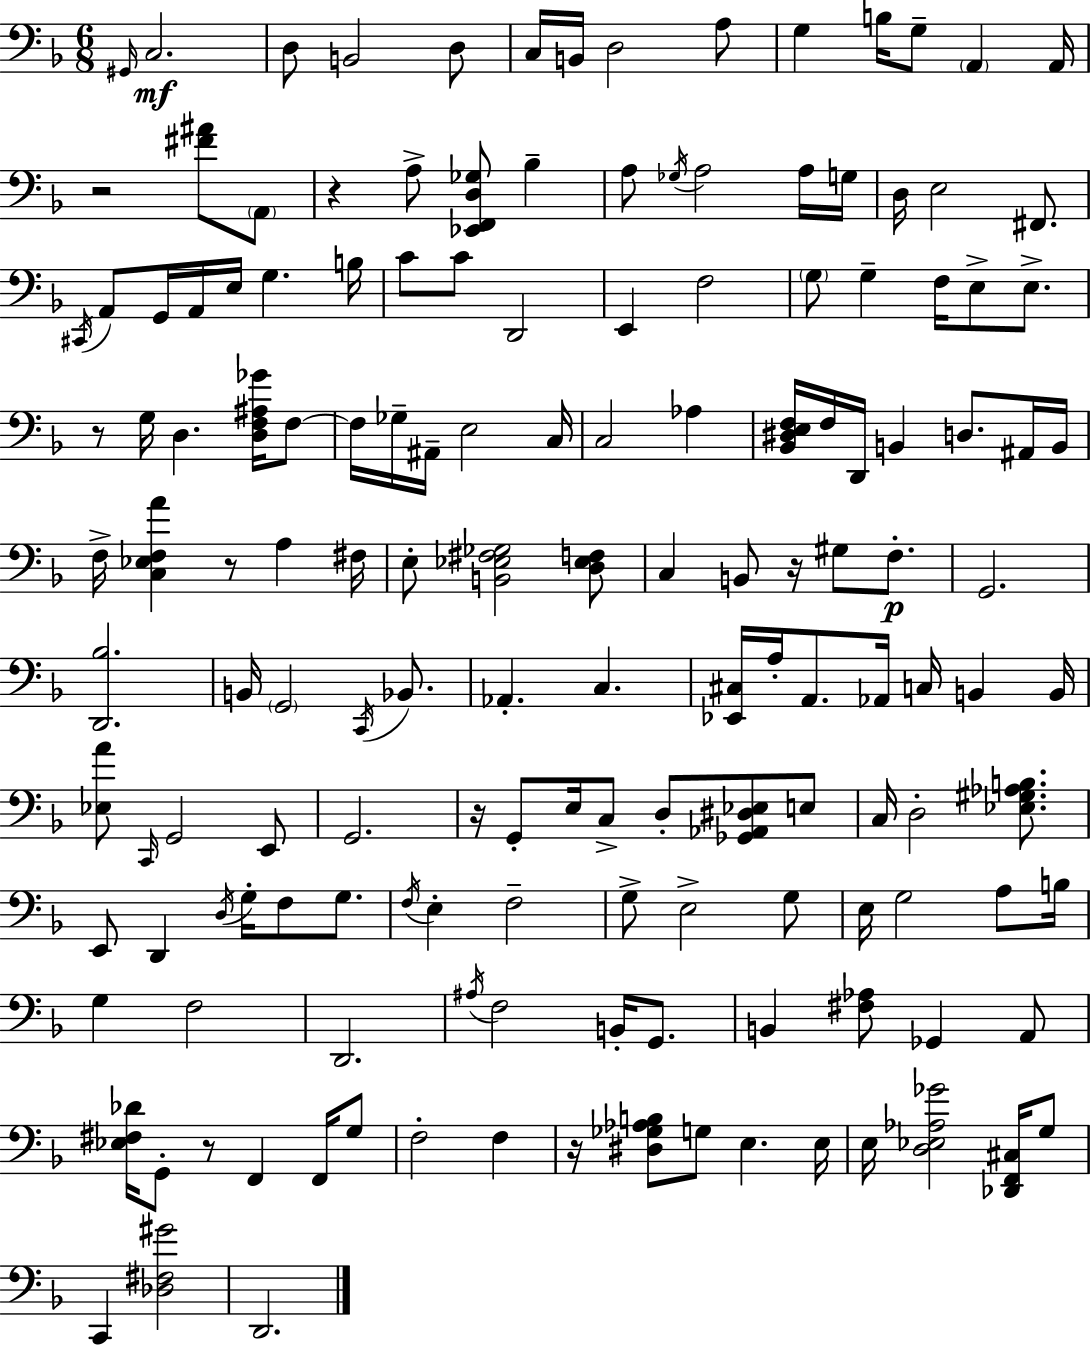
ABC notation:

X:1
T:
M:6/8
L:1/8
K:Dm clef=bass
{^G,,/2} !mf!C,6 | D, =B,,4 D, | C,/2 =B,,/2 D,4 A, | G,2 =B,/2 !tenuto!G, A,,2 A,,/2 |
z4 [^F^A] =A,, | z2 !accent!A, [_E,,F,,D,_G,] !tenuto!B,2 | A, {/_G,/2} A,4 A,/2 =G,/2 | D,/2 E,4 ^F,,3/2 |
{/^C,,/2} A,, G,,/2 A,,/2 E,/2 G,3 =B,/2 | C C D,,4 | E,,2 F,4 | G, !tenuto!G,2 F,/2 !accent!E, !accent!E,3/2 |
z G,/2 D,3 [D,F,^A,_G]/2 F,- | F,/2 !tenuto!_G,/2 !tenuto!^A,,/2 E,4 C,/2 | C,4 _A,2 | [B,,^D,E,F,]/2 F,/2 =D,,/2 =B,,2 =D,3/2 ^A,,/2 =B,,/2 |
!accent!F,/2 [C,_E,F,A]2 z A,2 ^F,/2 | .E, [=B,,_E,^F,_G,]4 [D,_E,=F,] | C,2 =B,, z/2 ^G, !p!.F,3/2 | G,,6 |
[D,,B,]6 | =B,,/2 G,,4 {/C,,/2} _B,,3/2 | ._A,,3 C,3 | [_E,,^C,]/2 .A,/2 A,,3/2 _A,,/2 =C,/2 =B,,2 =B,,/2 |
[_E,A] {C,,/2} G,,4 =E,, | G,,6 | z/2 .G,, E,/2 !accent!C, .D, [_G,,_A,,^D,_E,] =E, | C,/2 .D,4 [_E,^G,_A,=B,]3/2 |
E,, D,,2 {/D,/2} .G,/2 F, G,3/2 | {/F,/2} .E,2 !tenuto!F,4 | !accent!G, !accent!E,4 G, | E,/2 G,4 A, =B,/2 |
G,2 F,4 | D,,6 | {/^A,/2} F,4 .=B,,/2 G,,3/2 | =B,,2 [^F,_A,] _G,,2 =A,, |
[_E,^F,_D]/2 .G,, z =F,,2 =F,,/2 G, | .F,4 F,2 | z/2 [^D,_G,_A,=B,] =G, E,3 E,/2 | E,/2 [D,_E,_A,_G]4 [_D,,F,,^C,]/2 =G, |
C,,2 [_D,^F,^G]4 | D,,6 |]